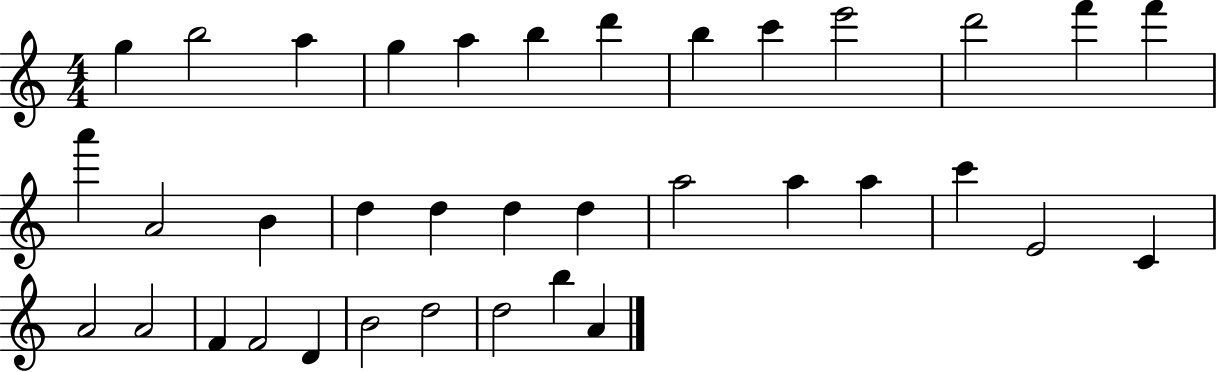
X:1
T:
M:4/4
L:1/8
K:C
g2 b4 a2 | g2 a2 b2 d'2 | b2 c'2 e'4 | d'4 f'2 f'2 |
a'2 A4 B2 | d2 d2 d2 d2 | a4 a2 a2 | c'2 E4 C2 |
A4 A4 | F2 F4 D2 | B4 d4 | d4 b2 A2 |]